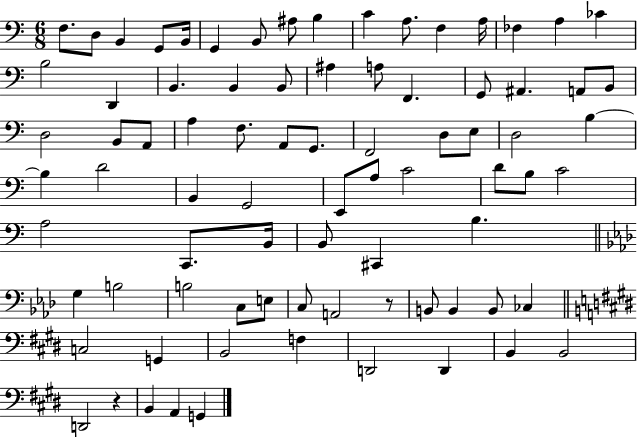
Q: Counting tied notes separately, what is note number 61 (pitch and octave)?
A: E3